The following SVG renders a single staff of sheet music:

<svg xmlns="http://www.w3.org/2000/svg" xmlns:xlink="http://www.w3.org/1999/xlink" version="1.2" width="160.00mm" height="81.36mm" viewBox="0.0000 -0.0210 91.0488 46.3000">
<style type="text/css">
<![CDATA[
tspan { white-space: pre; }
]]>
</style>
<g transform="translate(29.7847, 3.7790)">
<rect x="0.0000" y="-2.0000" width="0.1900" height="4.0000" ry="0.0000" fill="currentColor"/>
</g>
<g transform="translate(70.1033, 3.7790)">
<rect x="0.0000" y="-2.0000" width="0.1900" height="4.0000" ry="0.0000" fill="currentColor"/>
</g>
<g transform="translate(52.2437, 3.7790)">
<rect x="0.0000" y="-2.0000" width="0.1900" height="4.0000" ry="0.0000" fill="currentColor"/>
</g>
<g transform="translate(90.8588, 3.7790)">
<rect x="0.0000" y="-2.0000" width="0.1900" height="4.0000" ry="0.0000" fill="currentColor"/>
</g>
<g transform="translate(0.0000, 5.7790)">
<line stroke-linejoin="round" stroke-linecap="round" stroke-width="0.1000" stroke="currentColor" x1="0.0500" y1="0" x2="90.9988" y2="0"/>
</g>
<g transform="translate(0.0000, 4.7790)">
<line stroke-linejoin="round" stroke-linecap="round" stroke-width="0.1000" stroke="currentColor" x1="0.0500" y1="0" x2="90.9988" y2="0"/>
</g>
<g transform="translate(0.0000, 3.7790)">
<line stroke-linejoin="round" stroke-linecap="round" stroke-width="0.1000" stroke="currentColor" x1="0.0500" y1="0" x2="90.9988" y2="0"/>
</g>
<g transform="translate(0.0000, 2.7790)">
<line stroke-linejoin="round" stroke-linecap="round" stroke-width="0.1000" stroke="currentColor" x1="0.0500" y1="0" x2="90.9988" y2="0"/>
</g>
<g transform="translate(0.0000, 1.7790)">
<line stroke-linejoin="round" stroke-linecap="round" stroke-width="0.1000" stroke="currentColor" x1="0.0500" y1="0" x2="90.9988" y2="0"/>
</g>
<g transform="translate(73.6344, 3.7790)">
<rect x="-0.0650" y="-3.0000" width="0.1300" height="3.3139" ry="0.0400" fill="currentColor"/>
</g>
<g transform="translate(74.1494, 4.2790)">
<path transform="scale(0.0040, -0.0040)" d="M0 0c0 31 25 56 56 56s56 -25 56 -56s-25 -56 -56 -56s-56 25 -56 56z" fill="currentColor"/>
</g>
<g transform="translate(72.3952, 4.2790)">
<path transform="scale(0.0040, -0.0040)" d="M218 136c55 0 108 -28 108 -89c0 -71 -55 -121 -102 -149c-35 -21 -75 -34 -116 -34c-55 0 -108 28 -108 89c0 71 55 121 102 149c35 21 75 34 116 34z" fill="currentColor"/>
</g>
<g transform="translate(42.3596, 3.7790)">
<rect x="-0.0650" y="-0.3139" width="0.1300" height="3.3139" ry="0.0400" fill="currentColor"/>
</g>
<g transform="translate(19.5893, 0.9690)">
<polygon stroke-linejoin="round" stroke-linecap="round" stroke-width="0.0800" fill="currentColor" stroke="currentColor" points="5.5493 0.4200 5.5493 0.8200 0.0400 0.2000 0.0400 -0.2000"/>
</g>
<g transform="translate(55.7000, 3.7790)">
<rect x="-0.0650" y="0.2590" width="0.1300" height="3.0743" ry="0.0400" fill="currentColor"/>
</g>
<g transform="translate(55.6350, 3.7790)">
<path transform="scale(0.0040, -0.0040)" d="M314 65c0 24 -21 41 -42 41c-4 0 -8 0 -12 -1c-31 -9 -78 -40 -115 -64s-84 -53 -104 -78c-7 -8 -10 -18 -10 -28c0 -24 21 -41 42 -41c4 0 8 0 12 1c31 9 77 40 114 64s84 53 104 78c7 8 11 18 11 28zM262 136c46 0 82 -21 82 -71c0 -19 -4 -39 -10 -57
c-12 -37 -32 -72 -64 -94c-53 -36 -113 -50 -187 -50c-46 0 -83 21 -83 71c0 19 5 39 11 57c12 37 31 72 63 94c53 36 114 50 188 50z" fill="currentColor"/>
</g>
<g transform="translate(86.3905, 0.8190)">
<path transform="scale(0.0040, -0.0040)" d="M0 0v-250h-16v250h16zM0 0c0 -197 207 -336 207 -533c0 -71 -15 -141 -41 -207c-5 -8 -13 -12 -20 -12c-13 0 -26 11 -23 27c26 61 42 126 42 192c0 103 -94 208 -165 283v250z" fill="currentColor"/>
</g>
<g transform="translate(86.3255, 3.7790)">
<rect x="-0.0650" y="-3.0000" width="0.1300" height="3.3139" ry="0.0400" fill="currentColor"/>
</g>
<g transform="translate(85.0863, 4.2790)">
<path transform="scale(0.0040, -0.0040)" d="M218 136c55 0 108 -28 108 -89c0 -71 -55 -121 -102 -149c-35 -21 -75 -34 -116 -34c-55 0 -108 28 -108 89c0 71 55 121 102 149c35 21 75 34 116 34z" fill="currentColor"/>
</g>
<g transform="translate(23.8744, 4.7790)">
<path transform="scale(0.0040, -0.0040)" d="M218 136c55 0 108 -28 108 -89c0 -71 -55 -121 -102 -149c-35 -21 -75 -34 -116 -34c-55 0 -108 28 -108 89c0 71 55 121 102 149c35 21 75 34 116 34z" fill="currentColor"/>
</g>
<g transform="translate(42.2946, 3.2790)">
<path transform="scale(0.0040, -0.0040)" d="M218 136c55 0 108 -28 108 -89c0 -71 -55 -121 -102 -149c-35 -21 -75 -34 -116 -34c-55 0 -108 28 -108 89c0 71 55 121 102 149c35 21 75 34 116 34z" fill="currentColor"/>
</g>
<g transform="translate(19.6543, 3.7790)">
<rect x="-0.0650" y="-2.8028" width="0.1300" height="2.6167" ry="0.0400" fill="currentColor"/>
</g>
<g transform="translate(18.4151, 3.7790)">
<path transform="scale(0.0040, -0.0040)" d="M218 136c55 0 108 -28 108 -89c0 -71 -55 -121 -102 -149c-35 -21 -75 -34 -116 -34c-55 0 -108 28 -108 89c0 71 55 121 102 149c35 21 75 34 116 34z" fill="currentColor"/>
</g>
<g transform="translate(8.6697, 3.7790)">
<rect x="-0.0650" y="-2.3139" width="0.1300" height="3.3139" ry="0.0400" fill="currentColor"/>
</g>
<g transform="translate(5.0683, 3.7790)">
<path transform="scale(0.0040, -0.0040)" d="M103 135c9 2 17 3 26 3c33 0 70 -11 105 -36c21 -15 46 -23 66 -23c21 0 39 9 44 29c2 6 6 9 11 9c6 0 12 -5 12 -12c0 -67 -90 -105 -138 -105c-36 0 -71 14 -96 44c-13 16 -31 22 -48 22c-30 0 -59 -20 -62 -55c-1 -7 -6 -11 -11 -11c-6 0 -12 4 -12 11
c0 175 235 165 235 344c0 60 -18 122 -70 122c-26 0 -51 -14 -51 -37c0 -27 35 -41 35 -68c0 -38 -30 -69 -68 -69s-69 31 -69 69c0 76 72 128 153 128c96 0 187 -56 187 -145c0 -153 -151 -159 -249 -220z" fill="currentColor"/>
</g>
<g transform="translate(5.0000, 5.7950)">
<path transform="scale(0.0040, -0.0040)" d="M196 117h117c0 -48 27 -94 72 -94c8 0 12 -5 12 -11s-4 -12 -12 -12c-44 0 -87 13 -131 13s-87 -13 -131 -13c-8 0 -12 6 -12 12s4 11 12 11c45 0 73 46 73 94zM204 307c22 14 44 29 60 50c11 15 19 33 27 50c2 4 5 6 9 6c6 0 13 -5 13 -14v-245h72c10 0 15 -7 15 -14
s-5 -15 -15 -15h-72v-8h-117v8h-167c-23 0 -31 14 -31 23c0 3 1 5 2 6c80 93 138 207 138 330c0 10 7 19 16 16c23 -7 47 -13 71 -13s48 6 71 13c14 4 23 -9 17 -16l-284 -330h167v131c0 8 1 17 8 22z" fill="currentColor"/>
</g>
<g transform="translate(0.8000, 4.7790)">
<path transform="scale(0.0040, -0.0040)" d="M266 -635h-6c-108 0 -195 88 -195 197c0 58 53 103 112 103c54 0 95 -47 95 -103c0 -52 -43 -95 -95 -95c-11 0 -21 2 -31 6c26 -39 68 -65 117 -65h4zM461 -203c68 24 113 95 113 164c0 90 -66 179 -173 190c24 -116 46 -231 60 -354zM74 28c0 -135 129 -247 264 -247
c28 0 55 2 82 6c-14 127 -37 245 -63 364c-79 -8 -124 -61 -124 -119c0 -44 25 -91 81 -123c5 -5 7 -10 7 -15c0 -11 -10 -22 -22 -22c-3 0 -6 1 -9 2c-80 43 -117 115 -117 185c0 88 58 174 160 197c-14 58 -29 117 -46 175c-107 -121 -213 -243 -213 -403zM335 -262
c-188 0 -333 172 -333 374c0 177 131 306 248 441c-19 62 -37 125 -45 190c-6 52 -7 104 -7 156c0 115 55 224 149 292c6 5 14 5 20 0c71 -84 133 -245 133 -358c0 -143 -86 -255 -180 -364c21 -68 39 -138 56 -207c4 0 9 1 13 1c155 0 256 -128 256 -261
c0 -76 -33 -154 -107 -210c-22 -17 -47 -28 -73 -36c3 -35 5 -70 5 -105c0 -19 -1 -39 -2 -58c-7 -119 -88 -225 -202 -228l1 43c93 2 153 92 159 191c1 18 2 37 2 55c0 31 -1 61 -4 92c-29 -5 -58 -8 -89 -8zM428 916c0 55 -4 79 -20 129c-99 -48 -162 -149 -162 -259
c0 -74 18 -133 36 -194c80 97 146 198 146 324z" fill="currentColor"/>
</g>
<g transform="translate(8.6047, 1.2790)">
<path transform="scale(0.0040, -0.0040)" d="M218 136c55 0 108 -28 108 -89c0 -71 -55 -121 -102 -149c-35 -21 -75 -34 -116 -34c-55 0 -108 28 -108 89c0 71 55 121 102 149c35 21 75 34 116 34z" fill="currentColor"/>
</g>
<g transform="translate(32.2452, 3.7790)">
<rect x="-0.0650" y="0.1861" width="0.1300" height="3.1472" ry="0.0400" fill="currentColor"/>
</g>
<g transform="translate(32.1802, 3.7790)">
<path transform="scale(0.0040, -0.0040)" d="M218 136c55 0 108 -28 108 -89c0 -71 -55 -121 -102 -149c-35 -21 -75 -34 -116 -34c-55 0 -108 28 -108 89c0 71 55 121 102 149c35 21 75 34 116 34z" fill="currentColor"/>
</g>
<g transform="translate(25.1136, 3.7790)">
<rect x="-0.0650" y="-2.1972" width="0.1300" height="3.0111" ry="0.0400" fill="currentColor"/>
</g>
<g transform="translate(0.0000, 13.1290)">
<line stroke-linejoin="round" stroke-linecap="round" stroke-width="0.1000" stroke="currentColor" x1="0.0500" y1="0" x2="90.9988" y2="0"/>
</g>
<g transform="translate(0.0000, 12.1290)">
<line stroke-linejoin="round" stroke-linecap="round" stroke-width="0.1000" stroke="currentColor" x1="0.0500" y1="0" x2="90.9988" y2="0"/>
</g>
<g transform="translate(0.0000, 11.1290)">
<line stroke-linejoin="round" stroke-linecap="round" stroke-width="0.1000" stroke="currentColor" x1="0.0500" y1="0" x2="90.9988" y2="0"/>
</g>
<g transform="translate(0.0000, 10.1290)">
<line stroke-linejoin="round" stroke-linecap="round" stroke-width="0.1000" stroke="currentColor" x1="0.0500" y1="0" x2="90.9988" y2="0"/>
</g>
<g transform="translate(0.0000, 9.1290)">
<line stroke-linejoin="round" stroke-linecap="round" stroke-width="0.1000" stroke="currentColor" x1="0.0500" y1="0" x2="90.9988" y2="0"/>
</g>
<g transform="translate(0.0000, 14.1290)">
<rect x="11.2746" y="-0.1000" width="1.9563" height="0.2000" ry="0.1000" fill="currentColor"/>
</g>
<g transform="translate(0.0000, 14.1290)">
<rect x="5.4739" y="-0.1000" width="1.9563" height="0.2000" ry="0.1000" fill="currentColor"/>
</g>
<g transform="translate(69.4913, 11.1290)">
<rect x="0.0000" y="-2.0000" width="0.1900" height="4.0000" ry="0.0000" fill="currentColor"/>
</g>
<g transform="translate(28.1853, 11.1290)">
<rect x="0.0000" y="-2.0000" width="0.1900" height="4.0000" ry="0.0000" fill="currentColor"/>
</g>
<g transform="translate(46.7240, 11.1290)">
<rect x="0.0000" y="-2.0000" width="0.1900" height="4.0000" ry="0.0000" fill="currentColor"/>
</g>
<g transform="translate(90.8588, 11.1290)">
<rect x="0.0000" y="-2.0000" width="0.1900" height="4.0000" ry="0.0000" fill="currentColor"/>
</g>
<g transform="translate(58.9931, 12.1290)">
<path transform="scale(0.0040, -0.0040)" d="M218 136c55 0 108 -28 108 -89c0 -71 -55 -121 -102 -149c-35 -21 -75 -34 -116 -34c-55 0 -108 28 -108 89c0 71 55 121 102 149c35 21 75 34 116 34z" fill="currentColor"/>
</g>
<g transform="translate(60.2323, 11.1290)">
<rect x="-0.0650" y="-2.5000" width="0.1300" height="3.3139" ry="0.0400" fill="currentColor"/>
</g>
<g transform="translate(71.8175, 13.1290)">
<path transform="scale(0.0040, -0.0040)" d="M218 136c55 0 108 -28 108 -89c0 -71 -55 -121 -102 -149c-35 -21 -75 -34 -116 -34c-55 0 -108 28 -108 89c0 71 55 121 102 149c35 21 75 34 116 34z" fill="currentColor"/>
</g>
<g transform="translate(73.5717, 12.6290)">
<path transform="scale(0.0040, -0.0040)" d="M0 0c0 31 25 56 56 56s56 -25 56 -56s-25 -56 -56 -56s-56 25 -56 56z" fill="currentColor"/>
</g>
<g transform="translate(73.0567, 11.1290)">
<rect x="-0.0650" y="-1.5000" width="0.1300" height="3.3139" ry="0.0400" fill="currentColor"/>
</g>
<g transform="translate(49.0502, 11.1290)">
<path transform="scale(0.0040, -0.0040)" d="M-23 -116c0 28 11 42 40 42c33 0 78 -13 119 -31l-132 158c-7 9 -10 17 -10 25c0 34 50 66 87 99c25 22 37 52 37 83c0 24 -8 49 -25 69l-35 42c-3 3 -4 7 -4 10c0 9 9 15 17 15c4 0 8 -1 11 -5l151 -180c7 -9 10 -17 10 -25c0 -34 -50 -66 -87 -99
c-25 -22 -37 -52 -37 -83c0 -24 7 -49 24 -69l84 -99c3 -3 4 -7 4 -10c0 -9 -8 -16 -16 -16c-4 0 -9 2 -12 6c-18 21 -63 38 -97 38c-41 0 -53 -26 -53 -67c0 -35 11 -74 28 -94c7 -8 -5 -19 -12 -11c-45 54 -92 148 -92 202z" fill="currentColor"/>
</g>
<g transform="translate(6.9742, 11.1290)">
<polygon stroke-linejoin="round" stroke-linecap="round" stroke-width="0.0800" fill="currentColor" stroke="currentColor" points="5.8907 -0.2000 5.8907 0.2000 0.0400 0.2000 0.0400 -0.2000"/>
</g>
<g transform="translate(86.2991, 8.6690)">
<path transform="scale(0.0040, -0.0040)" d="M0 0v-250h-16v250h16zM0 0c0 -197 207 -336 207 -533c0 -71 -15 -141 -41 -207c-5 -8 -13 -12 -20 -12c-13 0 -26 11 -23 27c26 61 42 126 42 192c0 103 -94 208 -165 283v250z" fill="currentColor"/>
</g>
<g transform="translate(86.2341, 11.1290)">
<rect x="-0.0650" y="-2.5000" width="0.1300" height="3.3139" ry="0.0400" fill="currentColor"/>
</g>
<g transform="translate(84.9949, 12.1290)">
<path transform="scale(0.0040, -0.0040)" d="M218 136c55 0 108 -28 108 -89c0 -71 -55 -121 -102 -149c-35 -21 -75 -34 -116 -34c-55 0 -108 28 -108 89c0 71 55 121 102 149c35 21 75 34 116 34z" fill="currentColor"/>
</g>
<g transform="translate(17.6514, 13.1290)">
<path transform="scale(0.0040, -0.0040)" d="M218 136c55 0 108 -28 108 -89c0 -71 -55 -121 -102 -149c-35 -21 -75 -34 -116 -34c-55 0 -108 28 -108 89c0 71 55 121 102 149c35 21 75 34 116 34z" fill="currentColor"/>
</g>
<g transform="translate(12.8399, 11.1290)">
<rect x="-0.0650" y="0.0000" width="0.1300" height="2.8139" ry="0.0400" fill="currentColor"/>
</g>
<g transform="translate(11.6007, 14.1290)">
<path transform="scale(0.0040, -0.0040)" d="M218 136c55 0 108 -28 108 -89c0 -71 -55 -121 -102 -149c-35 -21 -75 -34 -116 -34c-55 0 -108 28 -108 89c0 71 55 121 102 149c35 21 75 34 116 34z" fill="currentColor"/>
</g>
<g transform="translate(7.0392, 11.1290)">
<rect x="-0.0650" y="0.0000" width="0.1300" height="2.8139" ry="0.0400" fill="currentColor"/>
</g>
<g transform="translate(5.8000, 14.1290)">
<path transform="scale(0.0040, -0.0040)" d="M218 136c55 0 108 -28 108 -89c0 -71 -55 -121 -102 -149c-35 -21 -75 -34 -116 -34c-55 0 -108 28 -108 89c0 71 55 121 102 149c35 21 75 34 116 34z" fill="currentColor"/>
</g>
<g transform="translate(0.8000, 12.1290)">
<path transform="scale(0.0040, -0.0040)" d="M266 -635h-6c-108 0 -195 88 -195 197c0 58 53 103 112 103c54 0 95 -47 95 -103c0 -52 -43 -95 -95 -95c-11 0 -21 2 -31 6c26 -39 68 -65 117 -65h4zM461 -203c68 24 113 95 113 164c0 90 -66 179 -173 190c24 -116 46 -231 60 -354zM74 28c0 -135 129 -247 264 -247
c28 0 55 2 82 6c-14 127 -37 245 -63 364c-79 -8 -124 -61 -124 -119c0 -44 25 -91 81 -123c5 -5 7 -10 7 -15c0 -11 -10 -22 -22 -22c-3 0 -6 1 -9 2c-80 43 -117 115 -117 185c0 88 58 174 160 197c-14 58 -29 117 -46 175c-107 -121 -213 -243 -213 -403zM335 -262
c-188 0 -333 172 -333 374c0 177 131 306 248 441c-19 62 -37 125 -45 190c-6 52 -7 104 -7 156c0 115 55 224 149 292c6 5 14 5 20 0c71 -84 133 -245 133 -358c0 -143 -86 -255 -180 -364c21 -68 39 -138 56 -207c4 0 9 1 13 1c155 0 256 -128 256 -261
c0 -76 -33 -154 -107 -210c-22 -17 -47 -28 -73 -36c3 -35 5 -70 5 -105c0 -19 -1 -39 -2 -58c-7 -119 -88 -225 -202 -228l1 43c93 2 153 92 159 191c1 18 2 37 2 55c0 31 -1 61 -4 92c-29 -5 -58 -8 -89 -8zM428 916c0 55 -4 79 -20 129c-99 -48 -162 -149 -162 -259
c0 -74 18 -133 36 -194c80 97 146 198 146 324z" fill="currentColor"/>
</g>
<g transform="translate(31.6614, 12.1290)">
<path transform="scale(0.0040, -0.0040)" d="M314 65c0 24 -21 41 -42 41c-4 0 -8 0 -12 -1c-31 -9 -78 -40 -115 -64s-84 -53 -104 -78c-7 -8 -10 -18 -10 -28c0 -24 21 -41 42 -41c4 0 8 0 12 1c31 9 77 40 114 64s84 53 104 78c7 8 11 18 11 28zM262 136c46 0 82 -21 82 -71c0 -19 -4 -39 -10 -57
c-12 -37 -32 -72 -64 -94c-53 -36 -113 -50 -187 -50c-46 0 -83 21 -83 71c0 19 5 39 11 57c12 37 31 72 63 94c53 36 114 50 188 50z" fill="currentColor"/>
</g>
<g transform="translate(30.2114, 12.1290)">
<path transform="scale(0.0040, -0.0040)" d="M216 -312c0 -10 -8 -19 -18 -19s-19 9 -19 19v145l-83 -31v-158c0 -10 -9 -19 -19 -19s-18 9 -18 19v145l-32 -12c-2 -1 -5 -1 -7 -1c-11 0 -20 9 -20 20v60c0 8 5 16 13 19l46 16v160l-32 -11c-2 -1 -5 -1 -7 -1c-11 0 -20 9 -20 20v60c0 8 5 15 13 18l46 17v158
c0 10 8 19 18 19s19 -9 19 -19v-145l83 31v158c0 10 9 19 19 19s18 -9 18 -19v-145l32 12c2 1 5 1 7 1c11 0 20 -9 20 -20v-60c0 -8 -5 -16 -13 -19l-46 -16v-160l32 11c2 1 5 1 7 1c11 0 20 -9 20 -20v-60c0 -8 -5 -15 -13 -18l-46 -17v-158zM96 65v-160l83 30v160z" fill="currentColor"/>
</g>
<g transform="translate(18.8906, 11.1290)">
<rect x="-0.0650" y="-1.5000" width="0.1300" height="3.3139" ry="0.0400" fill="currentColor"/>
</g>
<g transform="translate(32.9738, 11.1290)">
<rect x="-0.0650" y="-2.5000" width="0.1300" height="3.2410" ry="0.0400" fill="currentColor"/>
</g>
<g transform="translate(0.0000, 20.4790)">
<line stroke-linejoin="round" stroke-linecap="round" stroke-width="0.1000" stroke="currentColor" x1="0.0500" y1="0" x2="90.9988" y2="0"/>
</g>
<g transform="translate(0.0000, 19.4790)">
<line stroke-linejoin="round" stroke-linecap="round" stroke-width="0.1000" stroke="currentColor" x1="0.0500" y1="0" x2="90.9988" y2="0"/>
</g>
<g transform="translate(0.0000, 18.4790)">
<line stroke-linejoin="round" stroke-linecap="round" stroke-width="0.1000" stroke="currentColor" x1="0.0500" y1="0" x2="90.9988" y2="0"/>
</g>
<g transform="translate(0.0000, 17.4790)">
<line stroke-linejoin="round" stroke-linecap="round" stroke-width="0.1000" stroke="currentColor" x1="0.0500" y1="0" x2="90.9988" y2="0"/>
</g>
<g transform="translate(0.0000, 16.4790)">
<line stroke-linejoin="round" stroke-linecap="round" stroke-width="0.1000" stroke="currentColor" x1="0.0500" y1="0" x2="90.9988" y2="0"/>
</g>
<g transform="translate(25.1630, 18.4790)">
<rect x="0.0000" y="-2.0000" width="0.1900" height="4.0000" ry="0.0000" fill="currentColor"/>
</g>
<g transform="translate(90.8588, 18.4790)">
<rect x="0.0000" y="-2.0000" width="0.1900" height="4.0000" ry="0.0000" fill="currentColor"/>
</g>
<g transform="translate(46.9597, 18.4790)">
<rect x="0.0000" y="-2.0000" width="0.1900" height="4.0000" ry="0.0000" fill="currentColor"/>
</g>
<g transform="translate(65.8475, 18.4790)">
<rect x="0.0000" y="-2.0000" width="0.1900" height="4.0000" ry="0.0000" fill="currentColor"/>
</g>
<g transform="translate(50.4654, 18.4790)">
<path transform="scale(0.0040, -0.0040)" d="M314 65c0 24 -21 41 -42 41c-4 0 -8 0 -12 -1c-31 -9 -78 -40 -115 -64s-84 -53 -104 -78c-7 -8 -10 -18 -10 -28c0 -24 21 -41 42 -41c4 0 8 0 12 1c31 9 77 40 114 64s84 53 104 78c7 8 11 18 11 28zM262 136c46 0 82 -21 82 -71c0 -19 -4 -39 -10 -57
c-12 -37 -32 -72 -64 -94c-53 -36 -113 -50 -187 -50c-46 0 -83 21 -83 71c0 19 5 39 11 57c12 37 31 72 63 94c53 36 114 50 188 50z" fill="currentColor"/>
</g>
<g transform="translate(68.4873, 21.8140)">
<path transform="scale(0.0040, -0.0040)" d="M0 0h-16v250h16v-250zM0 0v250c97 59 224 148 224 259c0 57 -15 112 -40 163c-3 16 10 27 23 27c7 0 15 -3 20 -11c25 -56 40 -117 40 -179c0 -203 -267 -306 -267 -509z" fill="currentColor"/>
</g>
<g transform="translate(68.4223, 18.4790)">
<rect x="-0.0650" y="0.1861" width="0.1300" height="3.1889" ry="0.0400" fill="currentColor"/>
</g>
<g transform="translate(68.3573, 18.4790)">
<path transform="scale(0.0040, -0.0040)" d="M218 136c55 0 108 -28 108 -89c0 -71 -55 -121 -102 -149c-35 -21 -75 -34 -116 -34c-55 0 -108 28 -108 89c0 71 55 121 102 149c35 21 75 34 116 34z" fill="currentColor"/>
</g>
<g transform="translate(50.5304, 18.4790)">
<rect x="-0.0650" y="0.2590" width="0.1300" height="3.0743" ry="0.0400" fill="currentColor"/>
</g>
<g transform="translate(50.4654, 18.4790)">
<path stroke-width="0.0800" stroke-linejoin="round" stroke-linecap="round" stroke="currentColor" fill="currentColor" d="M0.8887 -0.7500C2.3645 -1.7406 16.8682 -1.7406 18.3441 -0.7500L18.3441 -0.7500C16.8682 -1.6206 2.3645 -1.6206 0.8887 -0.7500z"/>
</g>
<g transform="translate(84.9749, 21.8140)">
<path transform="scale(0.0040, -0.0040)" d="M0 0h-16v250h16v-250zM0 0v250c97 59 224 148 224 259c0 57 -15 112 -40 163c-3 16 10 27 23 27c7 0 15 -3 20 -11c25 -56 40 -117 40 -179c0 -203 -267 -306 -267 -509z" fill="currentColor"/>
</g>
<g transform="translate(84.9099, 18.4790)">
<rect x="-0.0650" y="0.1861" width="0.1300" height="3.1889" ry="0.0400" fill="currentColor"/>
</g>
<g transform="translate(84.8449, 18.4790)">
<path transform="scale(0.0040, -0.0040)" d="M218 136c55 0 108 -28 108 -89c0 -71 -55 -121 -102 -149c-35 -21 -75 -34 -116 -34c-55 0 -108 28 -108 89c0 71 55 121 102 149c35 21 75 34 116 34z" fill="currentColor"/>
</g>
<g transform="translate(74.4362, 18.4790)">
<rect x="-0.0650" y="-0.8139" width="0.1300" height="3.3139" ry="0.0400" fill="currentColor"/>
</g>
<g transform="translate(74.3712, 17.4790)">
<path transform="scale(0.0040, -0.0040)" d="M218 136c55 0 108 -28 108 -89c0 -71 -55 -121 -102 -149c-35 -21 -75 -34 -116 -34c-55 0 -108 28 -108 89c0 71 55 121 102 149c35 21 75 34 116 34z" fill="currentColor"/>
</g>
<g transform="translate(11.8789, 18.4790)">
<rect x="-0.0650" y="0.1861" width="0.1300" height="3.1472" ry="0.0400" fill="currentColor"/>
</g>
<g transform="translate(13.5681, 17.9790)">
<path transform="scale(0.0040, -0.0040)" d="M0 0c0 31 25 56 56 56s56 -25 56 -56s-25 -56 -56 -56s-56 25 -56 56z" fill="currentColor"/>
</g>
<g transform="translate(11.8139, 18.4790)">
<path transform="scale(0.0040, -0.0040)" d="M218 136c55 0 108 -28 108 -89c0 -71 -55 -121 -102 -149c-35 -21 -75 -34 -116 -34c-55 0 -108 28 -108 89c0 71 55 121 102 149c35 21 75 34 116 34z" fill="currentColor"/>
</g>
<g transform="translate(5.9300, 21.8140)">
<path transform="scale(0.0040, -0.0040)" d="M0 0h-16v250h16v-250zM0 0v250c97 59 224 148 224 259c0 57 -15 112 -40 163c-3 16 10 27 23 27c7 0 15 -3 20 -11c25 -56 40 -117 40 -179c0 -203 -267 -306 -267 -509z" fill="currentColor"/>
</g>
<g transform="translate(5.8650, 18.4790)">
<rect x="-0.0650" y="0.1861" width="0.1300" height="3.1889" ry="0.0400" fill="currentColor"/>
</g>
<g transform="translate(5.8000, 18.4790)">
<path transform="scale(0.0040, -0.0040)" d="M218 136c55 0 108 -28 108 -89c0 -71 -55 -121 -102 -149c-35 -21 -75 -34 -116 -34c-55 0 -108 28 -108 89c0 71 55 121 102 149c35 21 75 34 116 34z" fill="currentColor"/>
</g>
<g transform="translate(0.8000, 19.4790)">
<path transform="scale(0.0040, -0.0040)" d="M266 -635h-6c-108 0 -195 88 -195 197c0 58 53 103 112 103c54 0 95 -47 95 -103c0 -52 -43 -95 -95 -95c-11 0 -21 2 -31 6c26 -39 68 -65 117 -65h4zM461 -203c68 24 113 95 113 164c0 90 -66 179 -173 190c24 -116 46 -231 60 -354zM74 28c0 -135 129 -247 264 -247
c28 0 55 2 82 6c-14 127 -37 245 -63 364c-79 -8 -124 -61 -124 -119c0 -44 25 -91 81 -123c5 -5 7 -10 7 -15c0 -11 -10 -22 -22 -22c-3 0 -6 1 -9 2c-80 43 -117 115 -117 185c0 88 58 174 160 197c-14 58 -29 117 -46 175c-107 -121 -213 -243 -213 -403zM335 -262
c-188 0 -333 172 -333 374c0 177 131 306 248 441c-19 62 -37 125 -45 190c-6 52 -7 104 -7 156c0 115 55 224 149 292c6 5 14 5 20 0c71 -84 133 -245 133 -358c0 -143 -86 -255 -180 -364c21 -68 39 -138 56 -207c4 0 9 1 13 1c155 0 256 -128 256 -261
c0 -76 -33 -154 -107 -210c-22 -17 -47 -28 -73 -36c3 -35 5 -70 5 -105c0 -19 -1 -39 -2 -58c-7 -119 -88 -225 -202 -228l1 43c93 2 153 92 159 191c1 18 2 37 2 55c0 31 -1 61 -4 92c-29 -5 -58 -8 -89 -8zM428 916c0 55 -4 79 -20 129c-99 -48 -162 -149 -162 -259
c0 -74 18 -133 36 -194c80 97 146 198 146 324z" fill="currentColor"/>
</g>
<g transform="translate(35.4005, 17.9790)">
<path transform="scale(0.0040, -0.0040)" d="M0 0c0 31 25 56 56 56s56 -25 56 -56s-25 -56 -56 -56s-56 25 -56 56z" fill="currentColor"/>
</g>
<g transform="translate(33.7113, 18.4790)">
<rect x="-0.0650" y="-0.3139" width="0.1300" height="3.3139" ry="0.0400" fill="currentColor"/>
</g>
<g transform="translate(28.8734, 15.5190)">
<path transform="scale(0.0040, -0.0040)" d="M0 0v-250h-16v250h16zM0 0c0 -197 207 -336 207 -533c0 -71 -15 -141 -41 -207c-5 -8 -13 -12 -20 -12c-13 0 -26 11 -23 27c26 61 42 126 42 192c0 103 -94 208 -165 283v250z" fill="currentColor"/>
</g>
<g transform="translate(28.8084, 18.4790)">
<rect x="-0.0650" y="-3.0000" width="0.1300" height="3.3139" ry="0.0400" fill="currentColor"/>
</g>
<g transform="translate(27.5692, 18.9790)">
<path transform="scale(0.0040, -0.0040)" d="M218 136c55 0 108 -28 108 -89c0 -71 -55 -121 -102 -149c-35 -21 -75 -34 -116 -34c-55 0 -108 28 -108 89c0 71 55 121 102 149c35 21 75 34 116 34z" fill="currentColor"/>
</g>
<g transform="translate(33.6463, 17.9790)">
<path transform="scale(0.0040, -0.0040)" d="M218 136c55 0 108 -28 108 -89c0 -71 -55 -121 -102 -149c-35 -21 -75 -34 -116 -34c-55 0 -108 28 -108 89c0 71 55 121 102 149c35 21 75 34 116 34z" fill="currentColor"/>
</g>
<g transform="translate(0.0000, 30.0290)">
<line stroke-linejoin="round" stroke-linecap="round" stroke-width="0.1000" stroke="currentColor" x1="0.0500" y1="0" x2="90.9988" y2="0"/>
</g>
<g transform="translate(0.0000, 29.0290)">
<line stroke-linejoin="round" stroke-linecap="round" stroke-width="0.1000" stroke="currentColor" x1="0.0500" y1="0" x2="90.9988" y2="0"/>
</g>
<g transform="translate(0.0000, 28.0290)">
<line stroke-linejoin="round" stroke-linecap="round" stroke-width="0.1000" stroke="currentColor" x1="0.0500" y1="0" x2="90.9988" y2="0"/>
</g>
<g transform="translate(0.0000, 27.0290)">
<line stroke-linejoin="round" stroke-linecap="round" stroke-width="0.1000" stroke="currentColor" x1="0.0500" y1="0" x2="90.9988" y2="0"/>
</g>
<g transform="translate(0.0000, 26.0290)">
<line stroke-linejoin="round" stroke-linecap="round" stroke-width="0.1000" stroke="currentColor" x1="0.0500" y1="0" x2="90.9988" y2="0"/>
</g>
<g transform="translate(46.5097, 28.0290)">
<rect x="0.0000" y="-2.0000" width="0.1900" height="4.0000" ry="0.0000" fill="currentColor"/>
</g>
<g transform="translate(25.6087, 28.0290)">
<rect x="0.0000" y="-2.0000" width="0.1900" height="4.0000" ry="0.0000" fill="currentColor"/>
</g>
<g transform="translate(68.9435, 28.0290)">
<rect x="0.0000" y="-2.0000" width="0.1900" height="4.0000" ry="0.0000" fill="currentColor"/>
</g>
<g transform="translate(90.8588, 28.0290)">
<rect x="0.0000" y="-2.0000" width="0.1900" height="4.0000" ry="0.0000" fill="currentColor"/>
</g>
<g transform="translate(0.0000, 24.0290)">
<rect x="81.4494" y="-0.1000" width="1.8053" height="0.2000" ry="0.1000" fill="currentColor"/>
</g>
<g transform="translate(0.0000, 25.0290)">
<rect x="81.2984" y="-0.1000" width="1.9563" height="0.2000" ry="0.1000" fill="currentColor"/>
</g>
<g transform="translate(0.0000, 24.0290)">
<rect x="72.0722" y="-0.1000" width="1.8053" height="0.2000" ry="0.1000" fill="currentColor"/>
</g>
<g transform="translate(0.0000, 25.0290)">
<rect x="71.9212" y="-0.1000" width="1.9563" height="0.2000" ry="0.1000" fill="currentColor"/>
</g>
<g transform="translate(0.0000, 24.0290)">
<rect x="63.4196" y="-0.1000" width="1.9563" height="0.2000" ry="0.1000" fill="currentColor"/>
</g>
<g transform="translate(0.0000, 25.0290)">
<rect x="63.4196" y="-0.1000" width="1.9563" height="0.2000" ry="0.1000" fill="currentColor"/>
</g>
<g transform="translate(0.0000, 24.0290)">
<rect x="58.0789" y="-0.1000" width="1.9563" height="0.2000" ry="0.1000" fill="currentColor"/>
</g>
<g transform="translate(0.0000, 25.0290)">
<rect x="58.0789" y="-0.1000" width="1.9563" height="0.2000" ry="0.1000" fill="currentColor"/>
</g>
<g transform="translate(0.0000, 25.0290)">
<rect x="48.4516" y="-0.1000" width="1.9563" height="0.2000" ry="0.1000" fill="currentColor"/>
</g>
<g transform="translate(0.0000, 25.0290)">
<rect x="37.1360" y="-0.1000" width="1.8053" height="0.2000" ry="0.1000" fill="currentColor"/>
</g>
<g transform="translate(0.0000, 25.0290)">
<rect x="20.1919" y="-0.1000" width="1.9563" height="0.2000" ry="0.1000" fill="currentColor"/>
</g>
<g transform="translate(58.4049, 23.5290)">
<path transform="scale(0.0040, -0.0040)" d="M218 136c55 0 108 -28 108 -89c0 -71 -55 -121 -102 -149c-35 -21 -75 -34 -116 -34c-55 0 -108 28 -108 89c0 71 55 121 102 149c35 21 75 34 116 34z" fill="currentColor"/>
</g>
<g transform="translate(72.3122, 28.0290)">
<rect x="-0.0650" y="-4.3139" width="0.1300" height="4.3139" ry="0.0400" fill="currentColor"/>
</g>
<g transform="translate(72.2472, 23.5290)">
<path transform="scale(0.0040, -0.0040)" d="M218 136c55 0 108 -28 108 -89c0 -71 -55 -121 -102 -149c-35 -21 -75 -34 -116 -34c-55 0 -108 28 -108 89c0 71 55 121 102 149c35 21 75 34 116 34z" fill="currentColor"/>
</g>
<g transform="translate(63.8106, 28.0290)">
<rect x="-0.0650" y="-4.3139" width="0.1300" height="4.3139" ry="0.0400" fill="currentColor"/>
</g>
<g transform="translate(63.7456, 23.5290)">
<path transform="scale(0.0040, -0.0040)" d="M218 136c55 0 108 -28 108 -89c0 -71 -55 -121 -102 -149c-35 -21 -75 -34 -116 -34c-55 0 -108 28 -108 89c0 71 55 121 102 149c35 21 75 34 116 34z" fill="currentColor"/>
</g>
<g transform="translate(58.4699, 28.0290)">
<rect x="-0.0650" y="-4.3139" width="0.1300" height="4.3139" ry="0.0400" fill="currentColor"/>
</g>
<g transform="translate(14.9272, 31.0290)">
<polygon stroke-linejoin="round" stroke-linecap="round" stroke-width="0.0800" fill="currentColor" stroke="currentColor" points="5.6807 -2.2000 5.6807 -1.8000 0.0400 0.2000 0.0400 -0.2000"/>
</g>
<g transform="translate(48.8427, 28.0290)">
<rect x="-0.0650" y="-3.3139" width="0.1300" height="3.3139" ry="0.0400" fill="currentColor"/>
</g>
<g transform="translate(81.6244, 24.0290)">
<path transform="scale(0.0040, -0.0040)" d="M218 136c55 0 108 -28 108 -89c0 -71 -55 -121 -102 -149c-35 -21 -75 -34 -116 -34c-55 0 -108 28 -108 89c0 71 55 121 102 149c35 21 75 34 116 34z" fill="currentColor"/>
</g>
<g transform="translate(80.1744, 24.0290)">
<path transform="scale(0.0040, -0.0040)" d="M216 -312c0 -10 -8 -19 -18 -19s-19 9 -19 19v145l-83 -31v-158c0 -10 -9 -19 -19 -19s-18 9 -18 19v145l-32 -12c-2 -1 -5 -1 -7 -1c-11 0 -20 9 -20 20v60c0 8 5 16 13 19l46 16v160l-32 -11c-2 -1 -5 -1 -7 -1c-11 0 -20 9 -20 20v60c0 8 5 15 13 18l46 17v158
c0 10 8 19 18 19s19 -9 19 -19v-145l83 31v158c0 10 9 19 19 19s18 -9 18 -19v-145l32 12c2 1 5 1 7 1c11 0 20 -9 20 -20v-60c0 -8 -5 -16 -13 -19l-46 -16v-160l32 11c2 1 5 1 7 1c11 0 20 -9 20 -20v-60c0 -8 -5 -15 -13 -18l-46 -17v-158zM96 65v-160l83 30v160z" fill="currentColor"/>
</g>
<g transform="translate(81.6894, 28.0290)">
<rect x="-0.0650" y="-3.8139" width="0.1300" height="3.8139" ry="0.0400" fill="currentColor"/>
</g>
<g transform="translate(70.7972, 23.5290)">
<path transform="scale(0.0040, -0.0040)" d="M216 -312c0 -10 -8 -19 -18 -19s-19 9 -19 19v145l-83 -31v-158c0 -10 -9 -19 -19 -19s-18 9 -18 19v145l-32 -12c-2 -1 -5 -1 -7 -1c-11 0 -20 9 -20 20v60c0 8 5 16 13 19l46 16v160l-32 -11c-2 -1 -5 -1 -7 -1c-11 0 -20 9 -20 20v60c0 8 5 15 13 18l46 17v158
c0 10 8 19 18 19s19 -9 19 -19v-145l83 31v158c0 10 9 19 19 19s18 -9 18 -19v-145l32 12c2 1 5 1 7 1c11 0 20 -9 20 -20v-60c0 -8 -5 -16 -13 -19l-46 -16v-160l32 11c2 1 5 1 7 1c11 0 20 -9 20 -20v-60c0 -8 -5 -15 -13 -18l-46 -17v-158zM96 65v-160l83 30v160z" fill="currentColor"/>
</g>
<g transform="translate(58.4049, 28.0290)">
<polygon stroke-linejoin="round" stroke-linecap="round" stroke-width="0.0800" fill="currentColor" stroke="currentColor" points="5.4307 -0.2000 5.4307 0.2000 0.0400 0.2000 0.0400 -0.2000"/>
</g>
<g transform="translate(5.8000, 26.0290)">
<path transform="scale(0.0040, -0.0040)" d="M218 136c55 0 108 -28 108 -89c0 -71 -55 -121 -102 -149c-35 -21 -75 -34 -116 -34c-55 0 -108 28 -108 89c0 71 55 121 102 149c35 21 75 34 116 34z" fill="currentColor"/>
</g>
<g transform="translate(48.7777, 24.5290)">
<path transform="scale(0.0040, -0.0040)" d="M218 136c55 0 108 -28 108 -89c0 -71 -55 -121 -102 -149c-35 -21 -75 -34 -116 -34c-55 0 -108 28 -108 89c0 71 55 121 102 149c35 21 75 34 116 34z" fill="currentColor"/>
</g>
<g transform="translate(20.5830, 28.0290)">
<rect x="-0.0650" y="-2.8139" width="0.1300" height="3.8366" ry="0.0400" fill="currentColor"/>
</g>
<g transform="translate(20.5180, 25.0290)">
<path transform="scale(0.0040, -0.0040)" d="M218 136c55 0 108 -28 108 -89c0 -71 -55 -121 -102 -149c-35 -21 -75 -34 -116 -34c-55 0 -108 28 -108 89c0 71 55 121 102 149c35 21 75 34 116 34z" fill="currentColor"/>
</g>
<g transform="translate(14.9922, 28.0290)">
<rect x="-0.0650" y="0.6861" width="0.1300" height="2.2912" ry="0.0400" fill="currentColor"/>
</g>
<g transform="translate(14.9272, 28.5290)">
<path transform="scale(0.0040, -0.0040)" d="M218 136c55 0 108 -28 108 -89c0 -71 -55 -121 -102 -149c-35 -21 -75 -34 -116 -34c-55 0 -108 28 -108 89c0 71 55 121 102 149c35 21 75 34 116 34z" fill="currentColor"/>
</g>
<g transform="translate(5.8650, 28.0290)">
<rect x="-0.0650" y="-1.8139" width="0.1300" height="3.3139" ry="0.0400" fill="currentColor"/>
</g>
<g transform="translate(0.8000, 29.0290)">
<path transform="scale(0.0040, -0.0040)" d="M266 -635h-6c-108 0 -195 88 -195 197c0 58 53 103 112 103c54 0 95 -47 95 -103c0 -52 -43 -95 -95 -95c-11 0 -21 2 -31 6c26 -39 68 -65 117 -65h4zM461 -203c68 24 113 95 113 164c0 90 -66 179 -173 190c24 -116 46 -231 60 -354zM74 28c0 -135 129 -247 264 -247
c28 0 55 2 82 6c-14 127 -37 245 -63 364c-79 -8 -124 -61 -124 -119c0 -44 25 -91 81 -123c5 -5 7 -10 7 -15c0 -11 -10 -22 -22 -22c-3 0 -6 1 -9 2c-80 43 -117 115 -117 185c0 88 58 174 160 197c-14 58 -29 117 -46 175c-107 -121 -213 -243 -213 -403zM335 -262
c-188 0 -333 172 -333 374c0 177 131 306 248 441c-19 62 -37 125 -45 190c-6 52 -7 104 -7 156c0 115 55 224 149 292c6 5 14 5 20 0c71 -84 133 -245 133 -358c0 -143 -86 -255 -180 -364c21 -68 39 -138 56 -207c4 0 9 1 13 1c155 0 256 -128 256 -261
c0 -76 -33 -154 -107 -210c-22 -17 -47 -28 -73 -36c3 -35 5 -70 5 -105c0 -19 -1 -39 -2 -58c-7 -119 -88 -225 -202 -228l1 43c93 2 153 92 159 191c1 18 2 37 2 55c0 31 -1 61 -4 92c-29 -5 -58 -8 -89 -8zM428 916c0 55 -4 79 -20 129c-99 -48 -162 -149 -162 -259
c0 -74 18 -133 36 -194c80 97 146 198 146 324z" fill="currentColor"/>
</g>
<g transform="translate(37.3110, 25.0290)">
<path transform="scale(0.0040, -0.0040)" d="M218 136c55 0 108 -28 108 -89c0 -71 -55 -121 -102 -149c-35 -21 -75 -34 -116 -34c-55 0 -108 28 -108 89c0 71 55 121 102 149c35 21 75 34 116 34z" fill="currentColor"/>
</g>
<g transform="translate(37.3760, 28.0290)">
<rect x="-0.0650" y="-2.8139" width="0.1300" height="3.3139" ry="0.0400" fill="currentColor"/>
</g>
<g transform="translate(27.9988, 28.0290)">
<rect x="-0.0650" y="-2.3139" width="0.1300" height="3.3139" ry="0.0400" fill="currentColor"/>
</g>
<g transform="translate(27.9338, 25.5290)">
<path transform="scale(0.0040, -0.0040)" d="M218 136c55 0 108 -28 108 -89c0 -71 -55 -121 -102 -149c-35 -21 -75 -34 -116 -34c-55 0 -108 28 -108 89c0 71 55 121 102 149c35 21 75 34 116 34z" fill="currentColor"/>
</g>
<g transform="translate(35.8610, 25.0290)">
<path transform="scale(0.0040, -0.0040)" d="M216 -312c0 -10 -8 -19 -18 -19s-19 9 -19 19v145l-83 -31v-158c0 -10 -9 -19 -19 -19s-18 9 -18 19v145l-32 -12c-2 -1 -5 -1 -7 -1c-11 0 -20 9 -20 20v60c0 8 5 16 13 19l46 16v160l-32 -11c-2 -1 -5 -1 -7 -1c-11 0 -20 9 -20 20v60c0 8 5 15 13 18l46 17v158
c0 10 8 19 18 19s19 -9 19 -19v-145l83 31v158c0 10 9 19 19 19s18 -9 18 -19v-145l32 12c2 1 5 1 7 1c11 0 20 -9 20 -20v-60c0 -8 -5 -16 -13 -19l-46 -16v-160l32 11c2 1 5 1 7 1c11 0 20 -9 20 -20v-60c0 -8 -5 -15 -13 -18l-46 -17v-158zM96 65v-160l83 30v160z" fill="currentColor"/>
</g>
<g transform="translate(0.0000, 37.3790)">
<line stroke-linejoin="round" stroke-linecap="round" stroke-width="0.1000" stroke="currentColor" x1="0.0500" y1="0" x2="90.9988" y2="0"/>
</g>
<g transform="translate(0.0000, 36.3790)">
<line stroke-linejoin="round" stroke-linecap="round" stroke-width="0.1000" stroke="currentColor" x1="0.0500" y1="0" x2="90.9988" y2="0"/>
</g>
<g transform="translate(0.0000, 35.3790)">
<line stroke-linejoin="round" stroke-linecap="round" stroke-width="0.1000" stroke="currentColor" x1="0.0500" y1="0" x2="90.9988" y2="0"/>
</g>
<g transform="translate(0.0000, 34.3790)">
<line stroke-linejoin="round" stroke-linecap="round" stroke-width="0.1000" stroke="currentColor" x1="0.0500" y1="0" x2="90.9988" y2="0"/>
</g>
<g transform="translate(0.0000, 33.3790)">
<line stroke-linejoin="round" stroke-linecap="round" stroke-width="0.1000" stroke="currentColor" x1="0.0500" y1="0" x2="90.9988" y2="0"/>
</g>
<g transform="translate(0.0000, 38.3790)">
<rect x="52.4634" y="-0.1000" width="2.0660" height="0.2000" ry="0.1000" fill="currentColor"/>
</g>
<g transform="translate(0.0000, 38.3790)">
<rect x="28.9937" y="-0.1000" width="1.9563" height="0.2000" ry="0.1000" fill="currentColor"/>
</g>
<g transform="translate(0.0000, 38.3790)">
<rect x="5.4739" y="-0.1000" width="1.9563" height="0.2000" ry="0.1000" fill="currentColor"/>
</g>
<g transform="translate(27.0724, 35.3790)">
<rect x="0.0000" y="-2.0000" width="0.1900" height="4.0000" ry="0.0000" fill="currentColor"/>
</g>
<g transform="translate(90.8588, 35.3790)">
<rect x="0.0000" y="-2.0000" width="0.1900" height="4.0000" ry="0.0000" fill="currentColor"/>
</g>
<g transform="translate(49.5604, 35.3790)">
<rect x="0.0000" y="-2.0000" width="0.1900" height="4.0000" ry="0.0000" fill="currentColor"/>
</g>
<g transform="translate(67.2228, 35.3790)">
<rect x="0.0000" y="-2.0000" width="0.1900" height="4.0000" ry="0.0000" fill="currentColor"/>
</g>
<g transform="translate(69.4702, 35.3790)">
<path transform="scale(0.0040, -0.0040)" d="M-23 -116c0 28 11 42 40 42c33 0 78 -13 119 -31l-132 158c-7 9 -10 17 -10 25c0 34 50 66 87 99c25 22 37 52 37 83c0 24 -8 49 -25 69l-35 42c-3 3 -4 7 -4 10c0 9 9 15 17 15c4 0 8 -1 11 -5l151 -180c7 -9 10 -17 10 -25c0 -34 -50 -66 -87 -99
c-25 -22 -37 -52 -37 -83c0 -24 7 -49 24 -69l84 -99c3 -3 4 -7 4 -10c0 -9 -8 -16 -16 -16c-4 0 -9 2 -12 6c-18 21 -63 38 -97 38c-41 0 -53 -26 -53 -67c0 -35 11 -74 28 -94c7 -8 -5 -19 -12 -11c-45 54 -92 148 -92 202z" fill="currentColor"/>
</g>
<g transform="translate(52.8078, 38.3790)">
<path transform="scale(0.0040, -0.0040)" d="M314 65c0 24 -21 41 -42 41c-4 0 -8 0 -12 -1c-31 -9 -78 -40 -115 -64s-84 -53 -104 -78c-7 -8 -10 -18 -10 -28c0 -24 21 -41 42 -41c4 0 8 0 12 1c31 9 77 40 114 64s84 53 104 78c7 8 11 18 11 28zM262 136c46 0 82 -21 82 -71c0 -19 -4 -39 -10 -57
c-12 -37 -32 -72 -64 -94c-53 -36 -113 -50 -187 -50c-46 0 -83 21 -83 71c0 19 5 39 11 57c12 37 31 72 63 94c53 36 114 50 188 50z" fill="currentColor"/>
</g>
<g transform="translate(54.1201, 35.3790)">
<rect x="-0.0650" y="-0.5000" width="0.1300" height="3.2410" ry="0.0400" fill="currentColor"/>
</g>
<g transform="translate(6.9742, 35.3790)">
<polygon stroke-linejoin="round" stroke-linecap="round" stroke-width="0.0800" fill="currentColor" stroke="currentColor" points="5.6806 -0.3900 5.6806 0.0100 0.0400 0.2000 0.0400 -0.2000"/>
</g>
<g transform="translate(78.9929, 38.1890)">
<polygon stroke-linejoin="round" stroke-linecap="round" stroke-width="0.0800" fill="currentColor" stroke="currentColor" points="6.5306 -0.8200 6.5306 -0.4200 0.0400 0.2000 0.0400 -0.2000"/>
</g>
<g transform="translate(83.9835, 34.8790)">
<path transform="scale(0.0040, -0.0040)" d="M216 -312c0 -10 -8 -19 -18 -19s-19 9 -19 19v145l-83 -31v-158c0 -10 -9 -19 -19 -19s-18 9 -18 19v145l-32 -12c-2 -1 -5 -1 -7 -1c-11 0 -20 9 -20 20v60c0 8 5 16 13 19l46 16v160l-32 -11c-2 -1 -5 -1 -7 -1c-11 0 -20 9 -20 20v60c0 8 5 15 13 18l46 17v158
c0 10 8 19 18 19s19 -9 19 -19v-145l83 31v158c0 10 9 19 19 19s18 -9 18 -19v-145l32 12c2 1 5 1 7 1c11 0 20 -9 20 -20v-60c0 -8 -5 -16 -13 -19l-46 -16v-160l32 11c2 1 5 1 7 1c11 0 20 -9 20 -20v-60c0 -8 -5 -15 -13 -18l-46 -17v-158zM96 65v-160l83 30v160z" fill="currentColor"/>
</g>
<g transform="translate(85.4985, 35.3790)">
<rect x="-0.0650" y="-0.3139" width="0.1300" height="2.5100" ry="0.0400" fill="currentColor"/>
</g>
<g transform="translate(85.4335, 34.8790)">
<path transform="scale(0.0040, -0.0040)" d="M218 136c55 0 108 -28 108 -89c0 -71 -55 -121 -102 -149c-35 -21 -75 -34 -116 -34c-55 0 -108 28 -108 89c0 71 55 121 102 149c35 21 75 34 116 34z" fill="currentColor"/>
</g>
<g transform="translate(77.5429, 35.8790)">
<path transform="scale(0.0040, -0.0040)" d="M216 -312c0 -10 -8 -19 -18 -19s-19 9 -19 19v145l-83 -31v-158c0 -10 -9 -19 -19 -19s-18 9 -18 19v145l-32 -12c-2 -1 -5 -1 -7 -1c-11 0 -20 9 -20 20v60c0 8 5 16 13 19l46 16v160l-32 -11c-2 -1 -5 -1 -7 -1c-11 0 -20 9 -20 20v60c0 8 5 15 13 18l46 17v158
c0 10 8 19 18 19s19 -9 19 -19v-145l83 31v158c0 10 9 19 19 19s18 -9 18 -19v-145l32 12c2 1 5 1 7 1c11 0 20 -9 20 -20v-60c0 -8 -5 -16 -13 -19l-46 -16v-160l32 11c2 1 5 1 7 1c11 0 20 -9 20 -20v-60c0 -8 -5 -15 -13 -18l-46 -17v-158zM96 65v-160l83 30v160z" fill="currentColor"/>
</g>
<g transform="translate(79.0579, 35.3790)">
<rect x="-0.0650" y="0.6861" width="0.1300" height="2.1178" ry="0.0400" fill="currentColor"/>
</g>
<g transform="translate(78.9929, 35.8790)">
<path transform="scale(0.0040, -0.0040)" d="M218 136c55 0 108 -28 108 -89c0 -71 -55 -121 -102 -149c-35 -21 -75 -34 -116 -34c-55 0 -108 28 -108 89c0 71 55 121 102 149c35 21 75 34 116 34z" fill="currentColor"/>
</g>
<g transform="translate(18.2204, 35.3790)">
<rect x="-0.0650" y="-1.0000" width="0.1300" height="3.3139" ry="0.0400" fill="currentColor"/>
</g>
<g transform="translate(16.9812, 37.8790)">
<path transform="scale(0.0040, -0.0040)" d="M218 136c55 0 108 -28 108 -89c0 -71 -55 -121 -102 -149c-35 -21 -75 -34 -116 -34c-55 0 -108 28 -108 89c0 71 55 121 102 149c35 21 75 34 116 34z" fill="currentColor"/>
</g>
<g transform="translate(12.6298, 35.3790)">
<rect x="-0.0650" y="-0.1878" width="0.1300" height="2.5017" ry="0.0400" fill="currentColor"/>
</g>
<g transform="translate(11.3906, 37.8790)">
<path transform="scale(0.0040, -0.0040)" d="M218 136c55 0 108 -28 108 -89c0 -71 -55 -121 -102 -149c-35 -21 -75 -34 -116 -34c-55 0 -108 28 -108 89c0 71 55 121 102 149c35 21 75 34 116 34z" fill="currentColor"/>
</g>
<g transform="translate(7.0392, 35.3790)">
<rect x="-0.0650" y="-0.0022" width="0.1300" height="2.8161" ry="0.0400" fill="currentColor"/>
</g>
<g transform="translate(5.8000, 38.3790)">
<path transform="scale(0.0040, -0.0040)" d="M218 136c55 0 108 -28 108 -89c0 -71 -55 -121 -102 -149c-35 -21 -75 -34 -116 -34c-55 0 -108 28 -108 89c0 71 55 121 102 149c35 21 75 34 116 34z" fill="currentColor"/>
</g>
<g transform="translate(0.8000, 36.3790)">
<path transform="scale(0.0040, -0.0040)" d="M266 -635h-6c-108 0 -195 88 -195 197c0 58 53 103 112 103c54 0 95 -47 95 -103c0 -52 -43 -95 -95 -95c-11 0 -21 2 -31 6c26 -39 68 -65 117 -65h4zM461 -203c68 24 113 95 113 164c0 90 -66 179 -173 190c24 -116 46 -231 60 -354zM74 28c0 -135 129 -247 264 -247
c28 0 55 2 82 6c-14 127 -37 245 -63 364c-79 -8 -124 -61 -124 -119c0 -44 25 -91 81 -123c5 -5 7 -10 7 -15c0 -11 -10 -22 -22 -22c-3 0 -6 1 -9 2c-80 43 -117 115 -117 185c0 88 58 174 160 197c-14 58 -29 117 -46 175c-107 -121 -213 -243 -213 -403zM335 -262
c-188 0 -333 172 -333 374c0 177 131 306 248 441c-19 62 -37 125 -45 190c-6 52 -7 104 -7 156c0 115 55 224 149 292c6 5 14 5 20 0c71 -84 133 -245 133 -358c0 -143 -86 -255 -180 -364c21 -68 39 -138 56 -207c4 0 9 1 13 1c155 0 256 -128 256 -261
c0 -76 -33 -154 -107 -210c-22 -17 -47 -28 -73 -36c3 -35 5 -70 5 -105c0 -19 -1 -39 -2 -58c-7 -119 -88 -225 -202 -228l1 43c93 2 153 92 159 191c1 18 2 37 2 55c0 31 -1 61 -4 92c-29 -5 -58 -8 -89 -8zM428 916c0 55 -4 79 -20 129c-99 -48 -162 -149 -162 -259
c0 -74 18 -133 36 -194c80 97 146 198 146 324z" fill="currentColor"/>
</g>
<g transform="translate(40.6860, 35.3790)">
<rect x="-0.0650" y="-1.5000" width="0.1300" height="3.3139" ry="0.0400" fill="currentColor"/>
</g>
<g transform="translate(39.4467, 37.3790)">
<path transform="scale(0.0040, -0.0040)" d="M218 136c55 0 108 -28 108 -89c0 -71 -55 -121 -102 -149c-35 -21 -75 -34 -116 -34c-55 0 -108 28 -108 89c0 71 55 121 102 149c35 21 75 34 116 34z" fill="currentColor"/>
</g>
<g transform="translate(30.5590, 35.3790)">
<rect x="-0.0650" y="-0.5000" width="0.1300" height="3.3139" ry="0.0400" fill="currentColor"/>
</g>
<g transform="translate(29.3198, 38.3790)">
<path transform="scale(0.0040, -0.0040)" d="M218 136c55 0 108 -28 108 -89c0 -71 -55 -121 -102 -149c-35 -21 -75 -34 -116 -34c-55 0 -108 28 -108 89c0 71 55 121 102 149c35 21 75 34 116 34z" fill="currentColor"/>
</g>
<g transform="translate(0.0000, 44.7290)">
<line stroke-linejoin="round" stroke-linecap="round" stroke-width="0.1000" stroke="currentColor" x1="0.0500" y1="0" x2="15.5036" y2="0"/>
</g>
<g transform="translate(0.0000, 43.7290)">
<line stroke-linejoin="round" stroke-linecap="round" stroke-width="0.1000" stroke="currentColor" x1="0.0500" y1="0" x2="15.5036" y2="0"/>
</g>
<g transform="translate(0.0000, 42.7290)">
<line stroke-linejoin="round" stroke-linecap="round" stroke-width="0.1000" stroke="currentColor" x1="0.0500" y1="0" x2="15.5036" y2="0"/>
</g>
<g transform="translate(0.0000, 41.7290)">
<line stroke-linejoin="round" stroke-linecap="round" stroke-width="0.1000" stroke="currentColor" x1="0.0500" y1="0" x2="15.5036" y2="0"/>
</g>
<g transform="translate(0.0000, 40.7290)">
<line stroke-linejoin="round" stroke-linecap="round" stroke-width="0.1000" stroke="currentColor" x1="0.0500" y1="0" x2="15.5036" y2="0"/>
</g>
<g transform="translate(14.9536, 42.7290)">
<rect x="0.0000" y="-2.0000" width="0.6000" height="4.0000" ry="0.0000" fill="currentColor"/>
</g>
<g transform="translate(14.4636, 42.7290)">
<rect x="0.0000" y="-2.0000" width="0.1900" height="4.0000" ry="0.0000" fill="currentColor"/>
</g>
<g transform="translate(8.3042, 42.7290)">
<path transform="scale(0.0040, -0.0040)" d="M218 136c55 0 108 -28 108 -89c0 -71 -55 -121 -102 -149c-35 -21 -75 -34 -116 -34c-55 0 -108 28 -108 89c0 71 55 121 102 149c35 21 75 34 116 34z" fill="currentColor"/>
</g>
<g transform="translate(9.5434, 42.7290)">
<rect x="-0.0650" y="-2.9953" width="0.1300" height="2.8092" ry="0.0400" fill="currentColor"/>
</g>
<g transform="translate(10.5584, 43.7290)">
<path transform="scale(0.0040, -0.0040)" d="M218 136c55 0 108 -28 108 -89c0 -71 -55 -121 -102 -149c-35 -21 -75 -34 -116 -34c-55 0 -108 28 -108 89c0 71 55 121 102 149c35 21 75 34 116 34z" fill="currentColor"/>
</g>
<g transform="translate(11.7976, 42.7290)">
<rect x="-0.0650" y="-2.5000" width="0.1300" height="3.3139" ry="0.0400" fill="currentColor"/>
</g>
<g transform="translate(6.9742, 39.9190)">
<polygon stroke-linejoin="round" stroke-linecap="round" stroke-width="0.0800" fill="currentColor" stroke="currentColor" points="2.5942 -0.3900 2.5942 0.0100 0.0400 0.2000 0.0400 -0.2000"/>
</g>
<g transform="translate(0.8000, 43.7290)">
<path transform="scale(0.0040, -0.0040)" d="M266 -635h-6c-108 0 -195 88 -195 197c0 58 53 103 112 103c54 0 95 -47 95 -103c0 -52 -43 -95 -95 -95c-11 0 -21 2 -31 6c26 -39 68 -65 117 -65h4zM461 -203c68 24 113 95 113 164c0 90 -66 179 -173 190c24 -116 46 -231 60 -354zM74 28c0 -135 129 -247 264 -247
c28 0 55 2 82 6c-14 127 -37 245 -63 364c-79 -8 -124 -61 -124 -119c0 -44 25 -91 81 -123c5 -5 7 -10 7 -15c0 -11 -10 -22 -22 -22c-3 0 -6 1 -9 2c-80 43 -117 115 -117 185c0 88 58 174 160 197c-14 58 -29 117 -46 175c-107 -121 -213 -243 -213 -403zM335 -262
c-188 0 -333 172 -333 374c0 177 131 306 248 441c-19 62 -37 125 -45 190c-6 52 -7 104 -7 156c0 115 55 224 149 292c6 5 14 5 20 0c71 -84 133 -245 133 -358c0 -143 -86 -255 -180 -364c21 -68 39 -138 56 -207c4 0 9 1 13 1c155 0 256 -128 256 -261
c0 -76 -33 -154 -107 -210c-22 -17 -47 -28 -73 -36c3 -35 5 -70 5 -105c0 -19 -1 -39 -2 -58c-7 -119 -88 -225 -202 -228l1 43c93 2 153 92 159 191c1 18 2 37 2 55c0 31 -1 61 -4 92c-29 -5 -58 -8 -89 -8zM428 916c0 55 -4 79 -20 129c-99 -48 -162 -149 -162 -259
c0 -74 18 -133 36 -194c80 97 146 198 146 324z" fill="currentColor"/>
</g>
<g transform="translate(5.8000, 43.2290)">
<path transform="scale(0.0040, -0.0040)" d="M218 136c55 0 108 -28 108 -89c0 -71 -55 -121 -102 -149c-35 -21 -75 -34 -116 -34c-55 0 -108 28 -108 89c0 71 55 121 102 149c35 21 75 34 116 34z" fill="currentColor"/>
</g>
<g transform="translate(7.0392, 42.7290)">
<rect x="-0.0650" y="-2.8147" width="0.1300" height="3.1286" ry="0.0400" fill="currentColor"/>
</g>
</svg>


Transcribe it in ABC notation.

X:1
T:
M:2/4
L:1/8
K:C
g2 B G | B2 c2 | B4 | A3 A |
C C E2 | ^G4 | z2 G2 | E3 G |
B B3 | A c3 | B4- | B d2 B |
f2 A a | g2 ^a2 | b2 d' d' | ^d'2 ^c'2 |
C D D2 | C2 E2 | C4 | z2 ^A ^c |
A B G2 |]